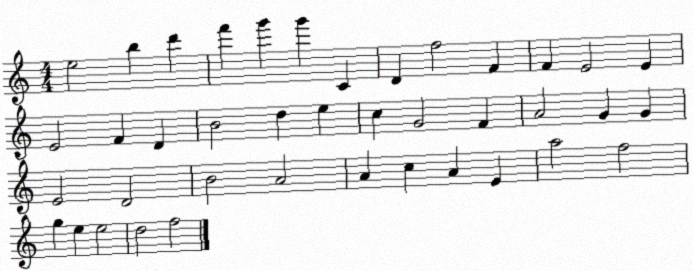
X:1
T:
M:4/4
L:1/8
K:C
e4 b2 d'2 | f'2 g'2 g'2 C2 | D2 f4 F2 | F2 E4 E2 |
E4 F2 D2 | B4 d2 e2 | c2 G4 F2 | A4 G2 G2 |
E4 D4 | B4 A4 | A2 c2 A2 E2 | a4 f4 |
g2 e2 e4 | d4 f4 |]